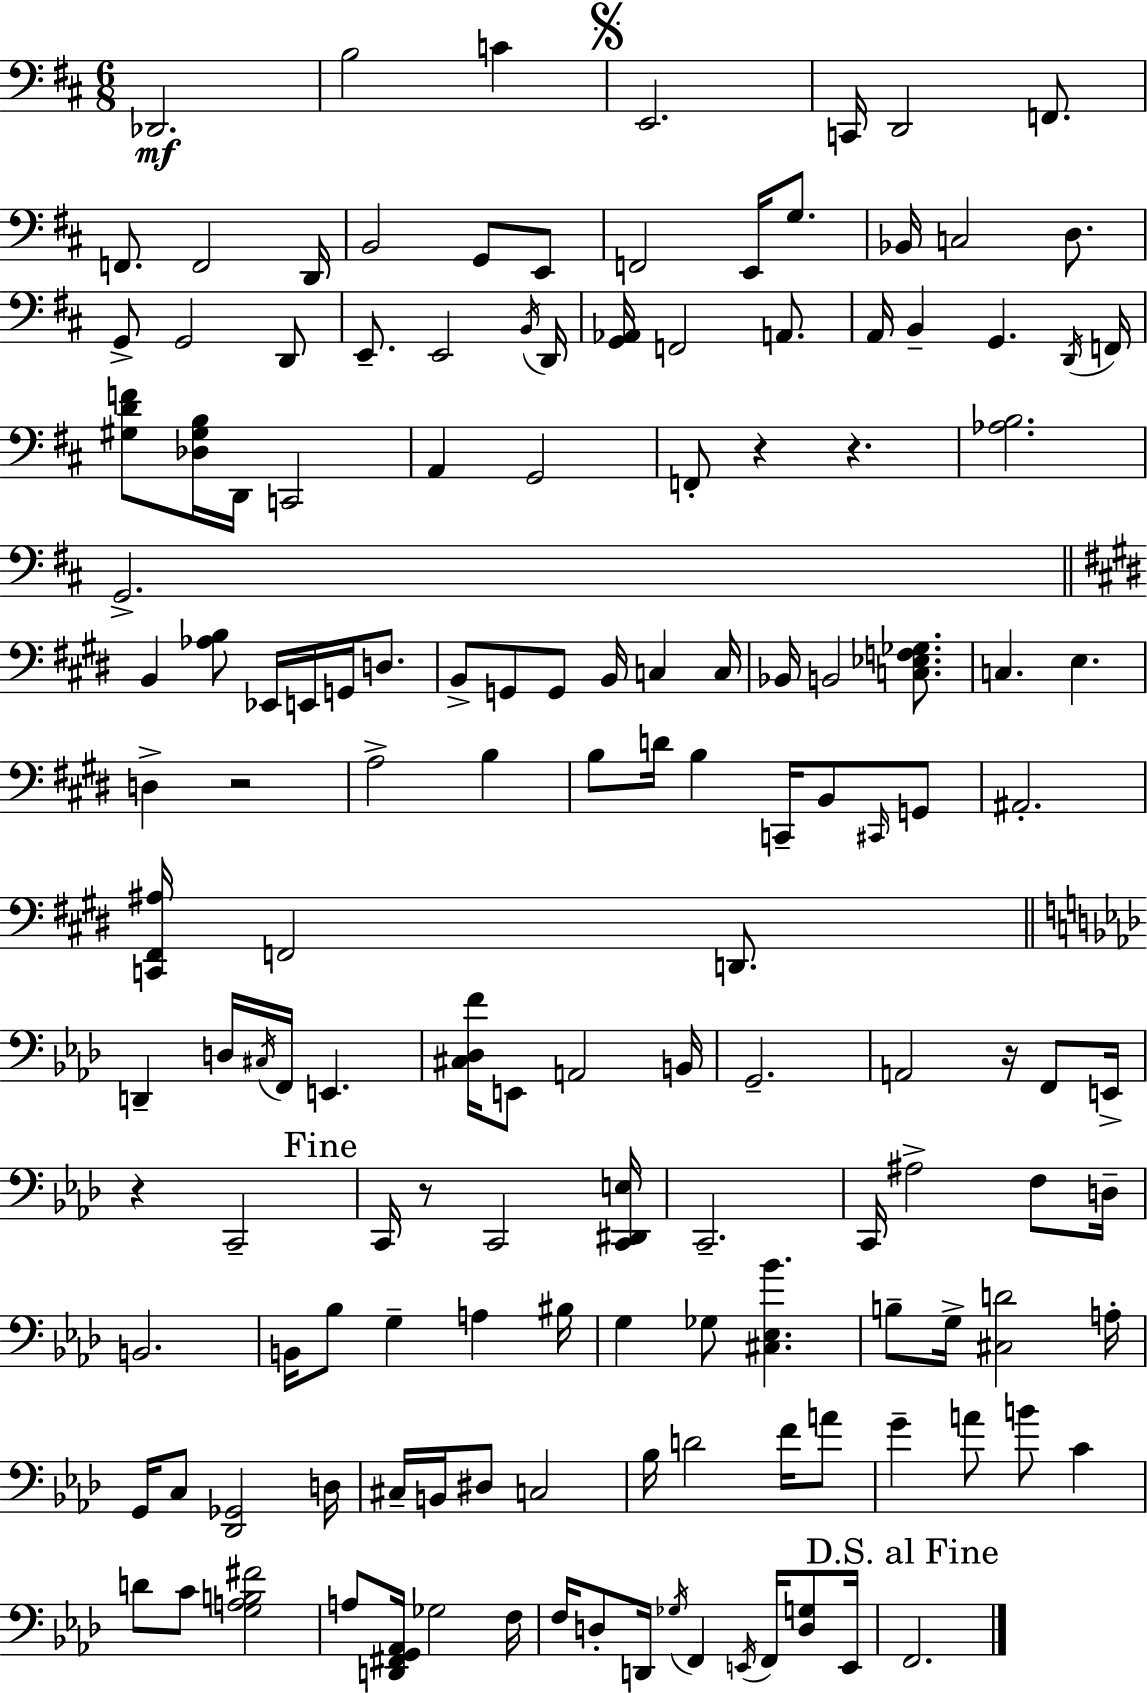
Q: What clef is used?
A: bass